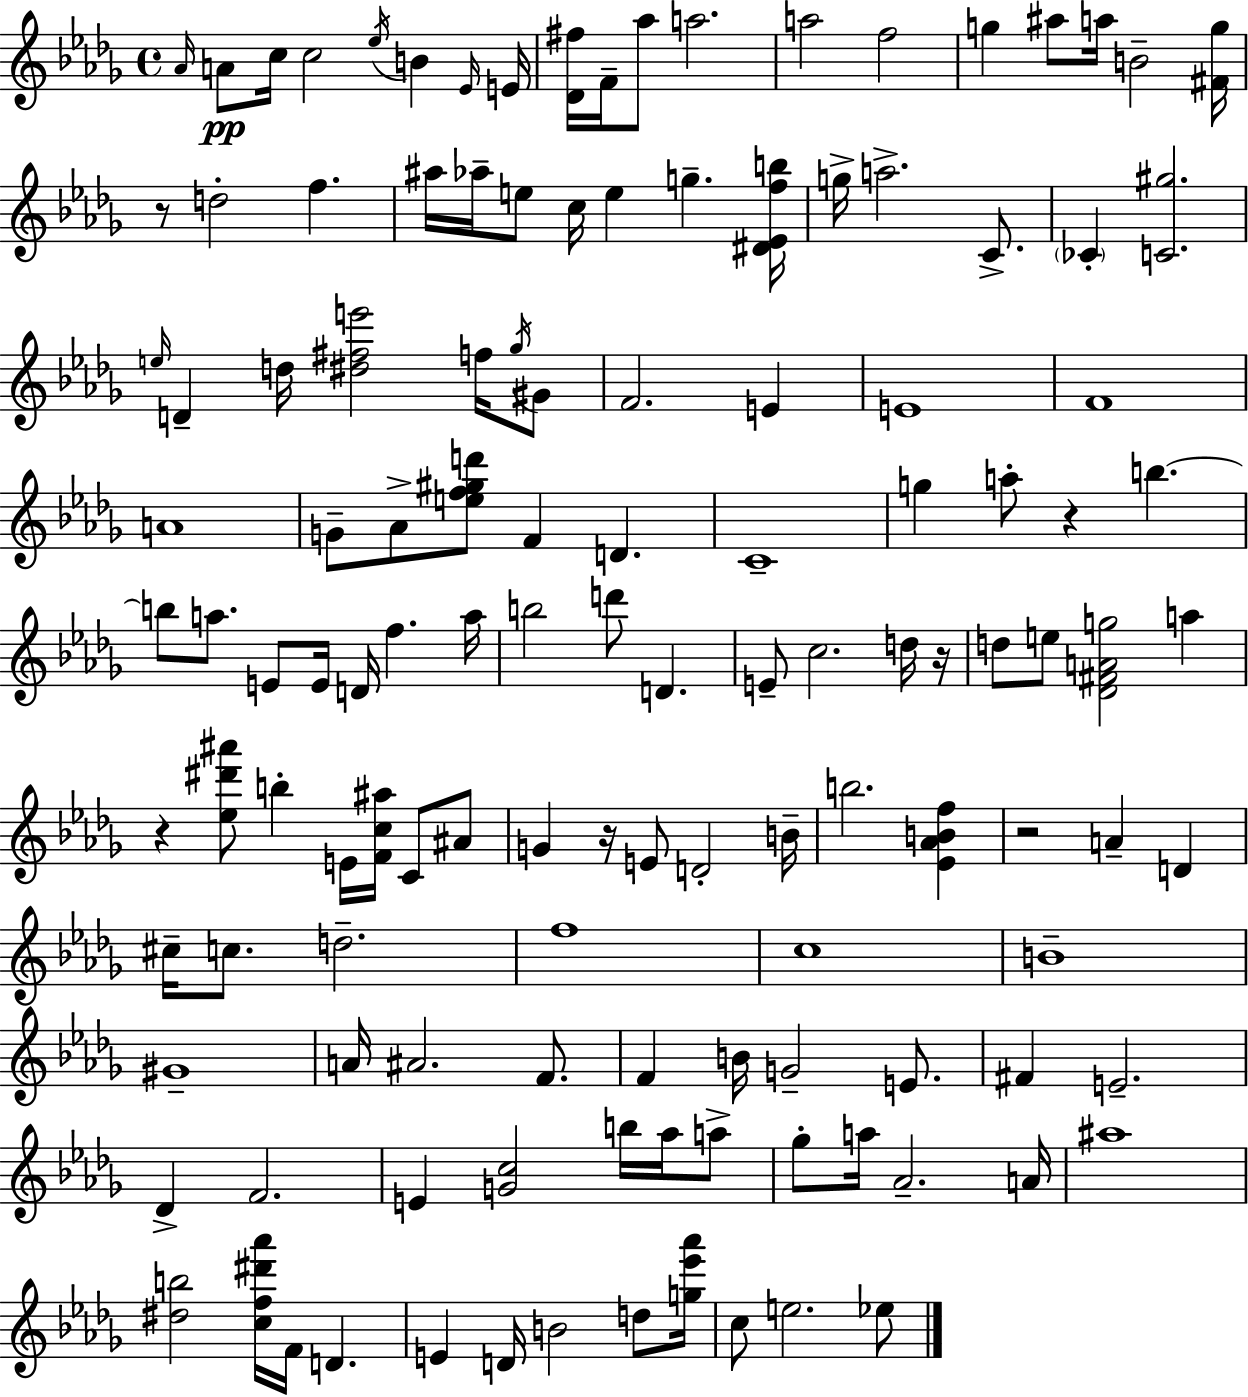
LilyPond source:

{
  \clef treble
  \time 4/4
  \defaultTimeSignature
  \key bes \minor
  \grace { aes'16 }\pp a'8 c''16 c''2 \acciaccatura { ees''16 } b'4 \grace { ees'16 } e'16 | <des' fis''>16 f'16-- aes''8 a''2. | a''2 f''2 | g''4 ais''8 a''16 b'2-- <fis' g''>16 | \break r8 d''2-. f''4. | ais''16 aes''16-- e''8 c''16 e''4 g''4.-- <dis' ees' f'' b''>16 | g''16-> a''2.-> c'8.-> | \parenthesize ces'4-. <c' gis''>2. | \break \grace { e''16 } d'4-- d''16 <dis'' fis'' e'''>2 f''16 \acciaccatura { ges''16 } gis'8 | f'2. e'4 | e'1 | f'1 | \break a'1 | g'8-- aes'8-> <e'' f'' gis'' d'''>8 f'4 d'4. | c'1-- | g''4 a''8-. r4 b''4.~ | \break b''8 a''8. e'8 e'16 d'16 f''4. a''16 | b''2 d'''8 d'4. | e'8-- c''2. d''16 r16 | d''8 e''8 <des' fis' a' g''>2 a''4 | \break r4 <ees'' dis''' ais'''>8 b''4-. e'16 <f' c'' ais''>16 c'8 ais'8 | g'4 r16 e'8 d'2-. b'16-- | b''2. <ees' aes' b' f''>4 | r2 a'4-- d'4 | \break cis''16-- c''8. d''2.-- | f''1 | c''1 | b'1-- | \break gis'1-- | a'16 ais'2. f'8. | f'4 b'16 g'2-- e'8. | fis'4 e'2.-- | \break des'4-> f'2. | e'4 <g' c''>2 b''16 aes''16 a''8-> | ges''8-. a''16 aes'2.-- a'16 | ais''1 | \break <dis'' b''>2 <c'' f'' dis''' aes'''>16 f'16 d'4. | e'4 d'16 b'2 d''8 <g'' ees''' aes'''>16 | c''8 e''2. ees''8 | \bar "|."
}